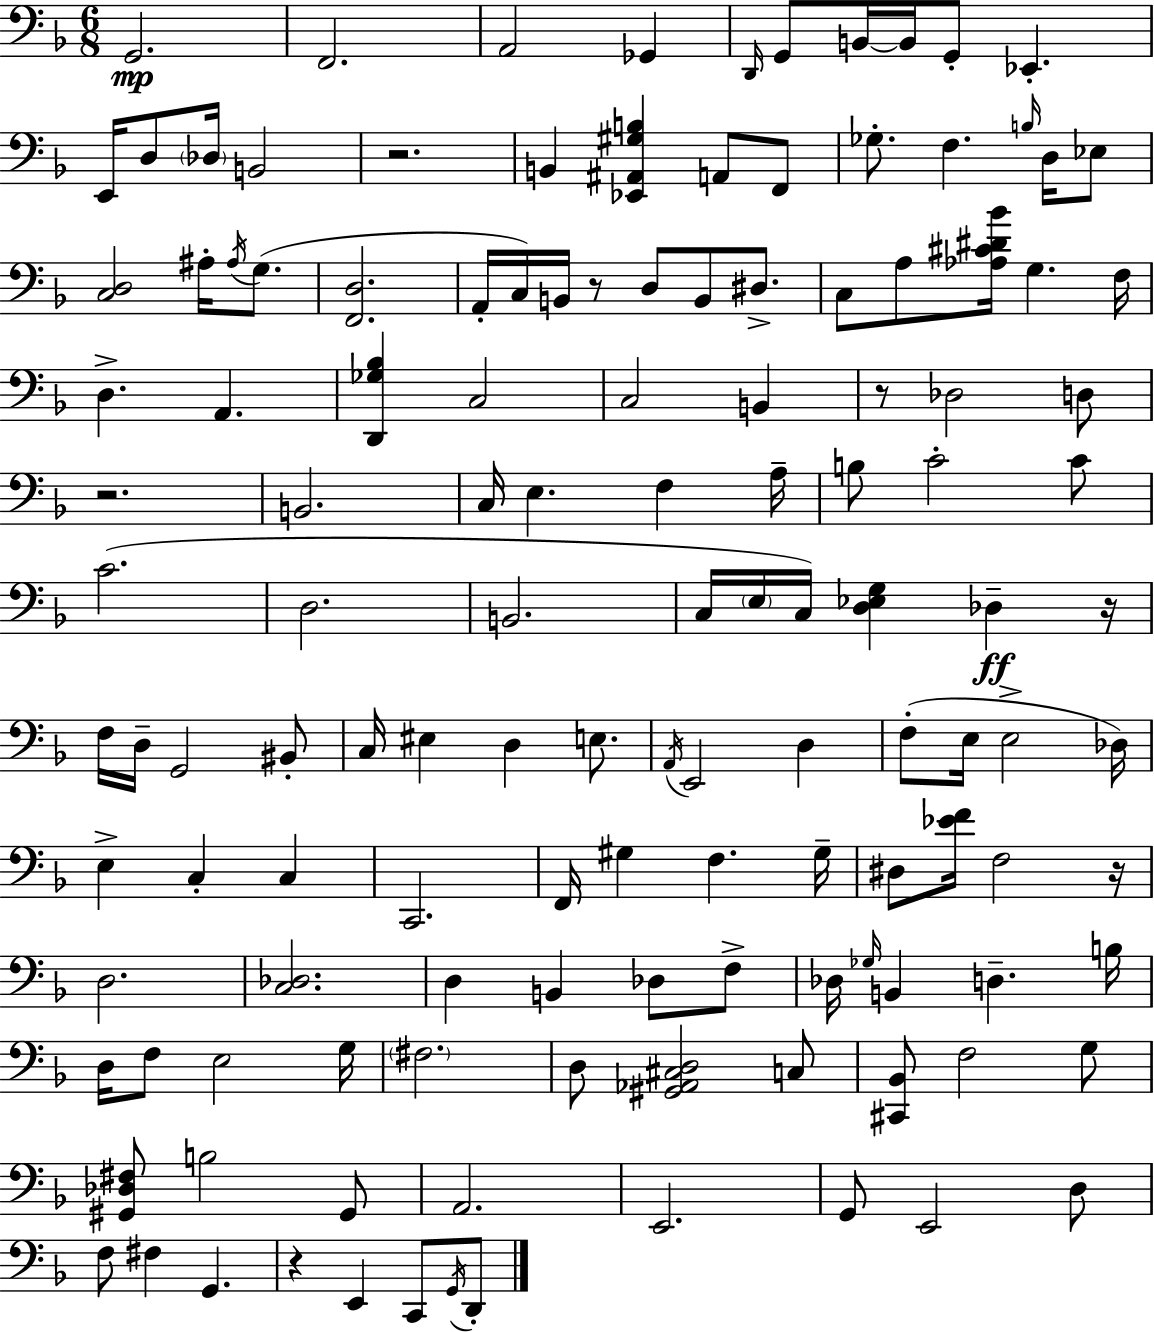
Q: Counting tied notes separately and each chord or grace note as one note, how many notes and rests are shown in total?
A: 133